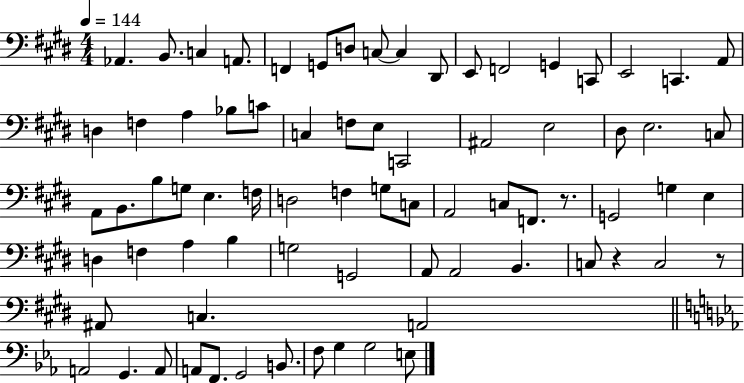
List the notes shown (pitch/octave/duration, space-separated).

Ab2/q. B2/e. C3/q A2/e. F2/q G2/e D3/e C3/e C3/q D#2/e E2/e F2/h G2/q C2/e E2/h C2/q. A2/e D3/q F3/q A3/q Bb3/e C4/e C3/q F3/e E3/e C2/h A#2/h E3/h D#3/e E3/h. C3/e A2/e B2/e. B3/e G3/e E3/q. F3/s D3/h F3/q G3/e C3/e A2/h C3/e F2/e. R/e. G2/h G3/q E3/q D3/q F3/q A3/q B3/q G3/h G2/h A2/e A2/h B2/q. C3/e R/q C3/h R/e A#2/e C3/q. A2/h A2/h G2/q. A2/e A2/e F2/e. G2/h B2/e. F3/e G3/q G3/h E3/e